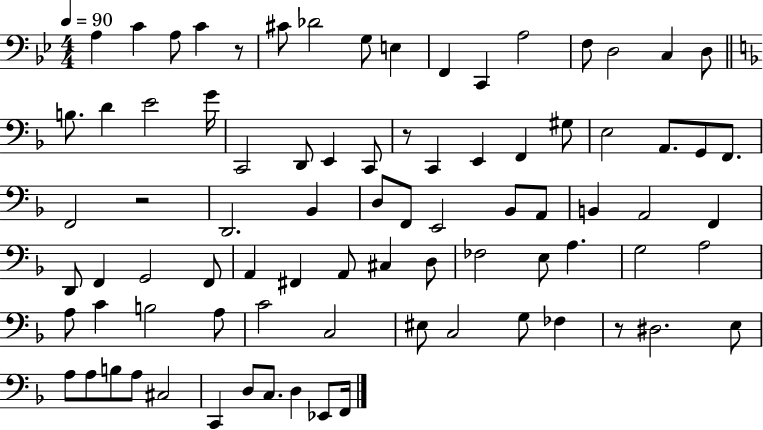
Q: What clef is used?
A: bass